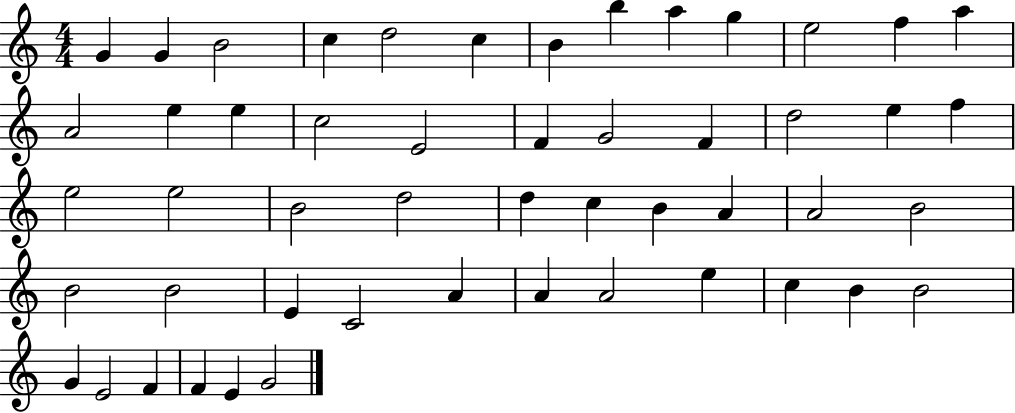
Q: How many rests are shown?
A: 0